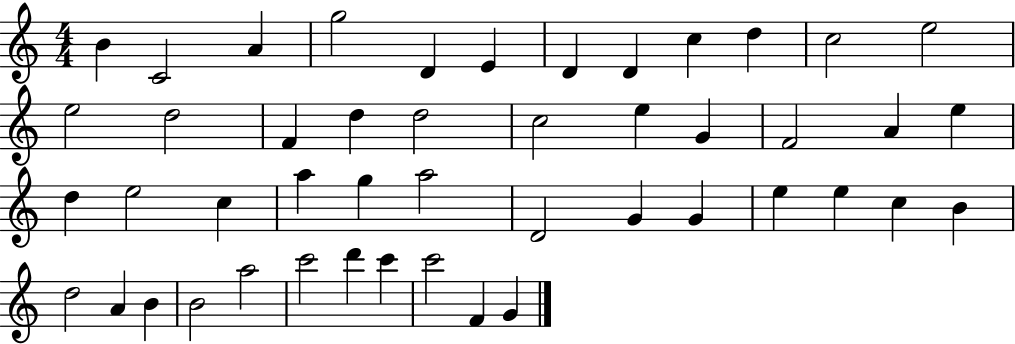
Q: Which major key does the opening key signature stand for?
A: C major